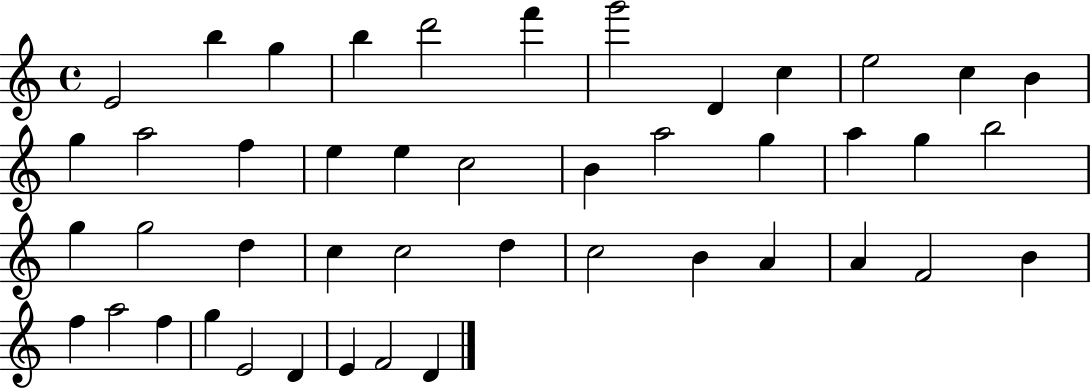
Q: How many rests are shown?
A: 0